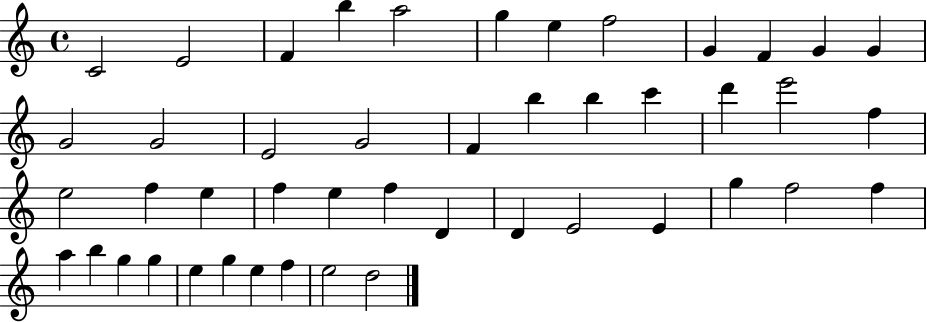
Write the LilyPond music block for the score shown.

{
  \clef treble
  \time 4/4
  \defaultTimeSignature
  \key c \major
  c'2 e'2 | f'4 b''4 a''2 | g''4 e''4 f''2 | g'4 f'4 g'4 g'4 | \break g'2 g'2 | e'2 g'2 | f'4 b''4 b''4 c'''4 | d'''4 e'''2 f''4 | \break e''2 f''4 e''4 | f''4 e''4 f''4 d'4 | d'4 e'2 e'4 | g''4 f''2 f''4 | \break a''4 b''4 g''4 g''4 | e''4 g''4 e''4 f''4 | e''2 d''2 | \bar "|."
}